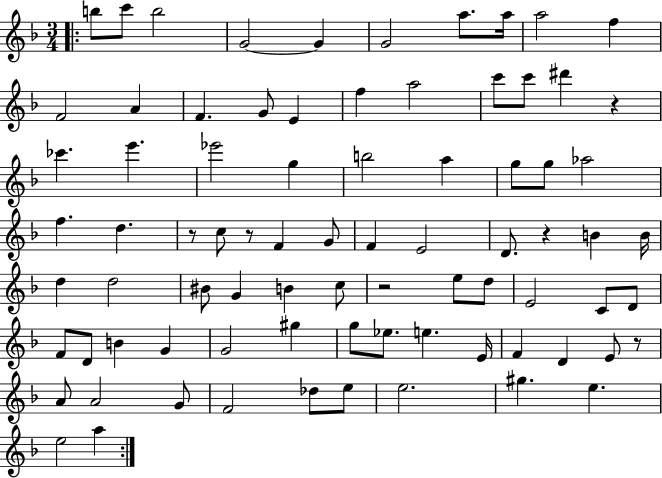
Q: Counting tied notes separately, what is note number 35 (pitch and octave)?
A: F4